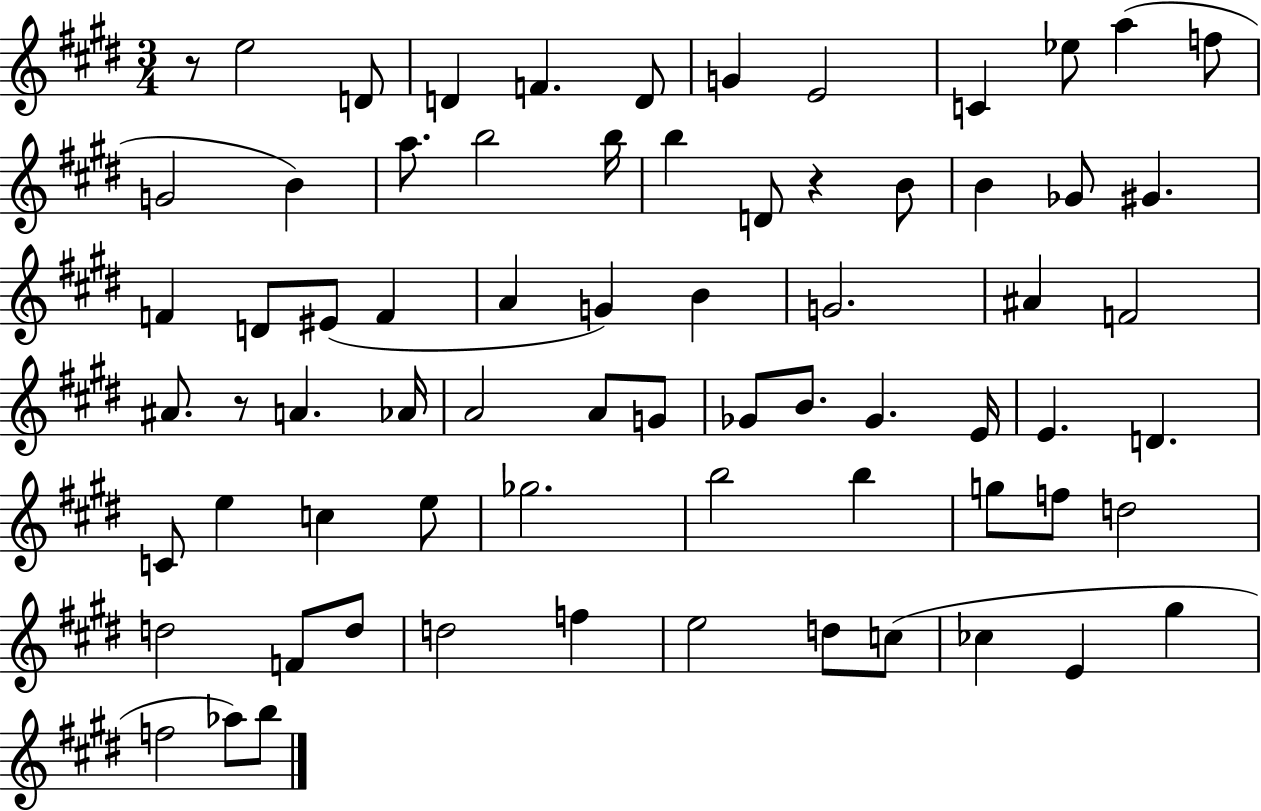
X:1
T:
M:3/4
L:1/8
K:E
z e4 =D | =D2 =F3 =D | =G2 E4 | =C2 _e (a2 =f |
=G4 B2) | a3/2 b4 b/2 | b2 =D z2 B | B2 _G ^G3 |
=F2 =D (^E =F2 | A2 =G2) B2 | =G6 | ^A2 =F4 |
^A3/2 z =A3 _A/2 | A4 A =G | _G B3/2 _G3 E/2 | E3 =D3 |
=C e2 =c2 e | _g6 | b4 b2 | =g =f =d4 |
=d4 =F =d | =d4 =f2 | e4 =d (=c | _c2 E2 g2 |
=f4 _a) b |]